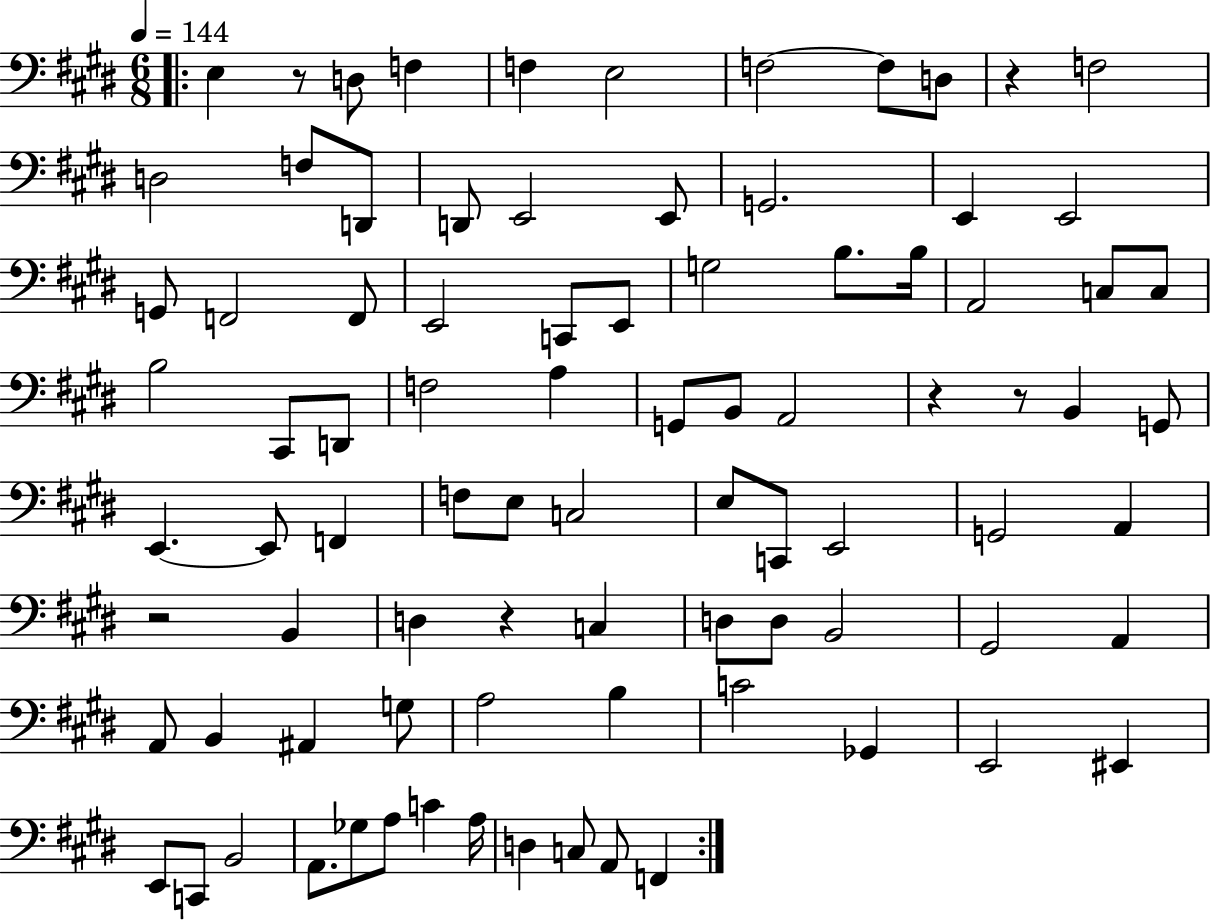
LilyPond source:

{
  \clef bass
  \numericTimeSignature
  \time 6/8
  \key e \major
  \tempo 4 = 144
  \repeat volta 2 { \bar ".|:" e4 r8 d8 f4 | f4 e2 | f2~ f8 d8 | r4 f2 | \break d2 f8 d,8 | d,8 e,2 e,8 | g,2. | e,4 e,2 | \break g,8 f,2 f,8 | e,2 c,8 e,8 | g2 b8. b16 | a,2 c8 c8 | \break b2 cis,8 d,8 | f2 a4 | g,8 b,8 a,2 | r4 r8 b,4 g,8 | \break e,4.~ e,8 f,4 | f8 e8 c2 | e8 c,8 e,2 | g,2 a,4 | \break r2 b,4 | d4 r4 c4 | d8 d8 b,2 | gis,2 a,4 | \break a,8 b,4 ais,4 g8 | a2 b4 | c'2 ges,4 | e,2 eis,4 | \break e,8 c,8 b,2 | a,8. ges8 a8 c'4 a16 | d4 c8 a,8 f,4 | }
}